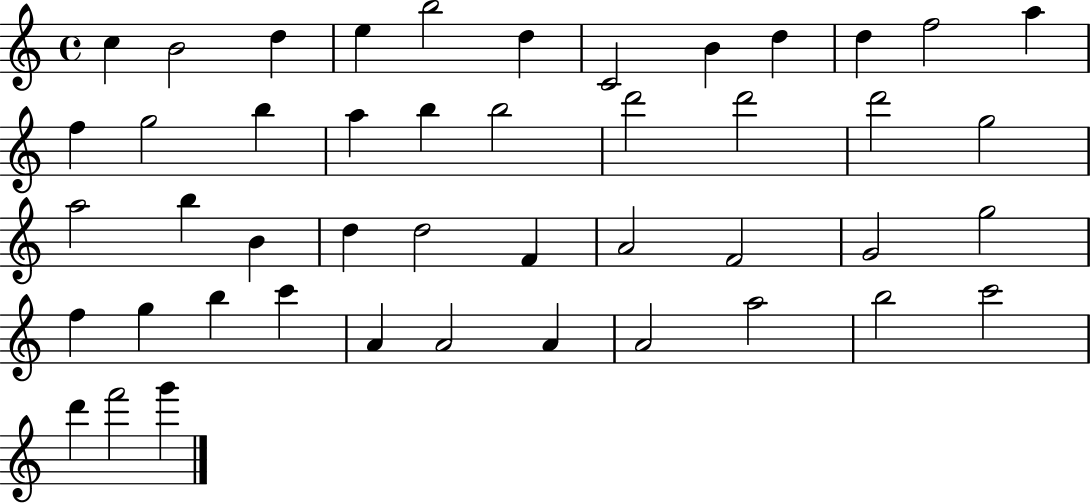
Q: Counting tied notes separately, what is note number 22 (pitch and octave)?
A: G5